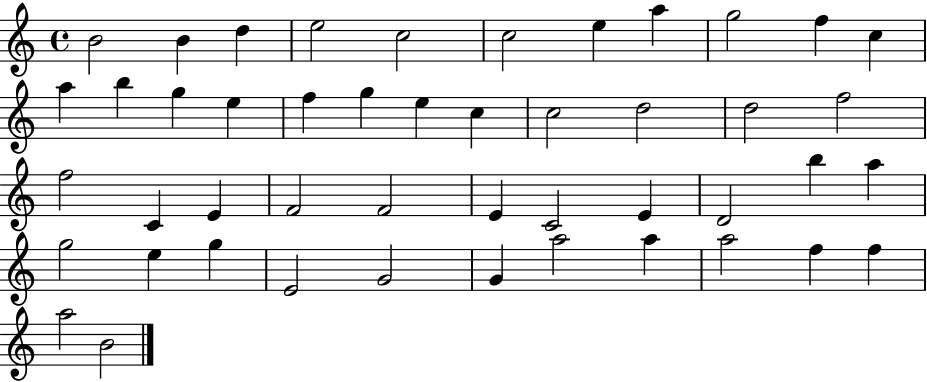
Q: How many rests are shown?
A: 0